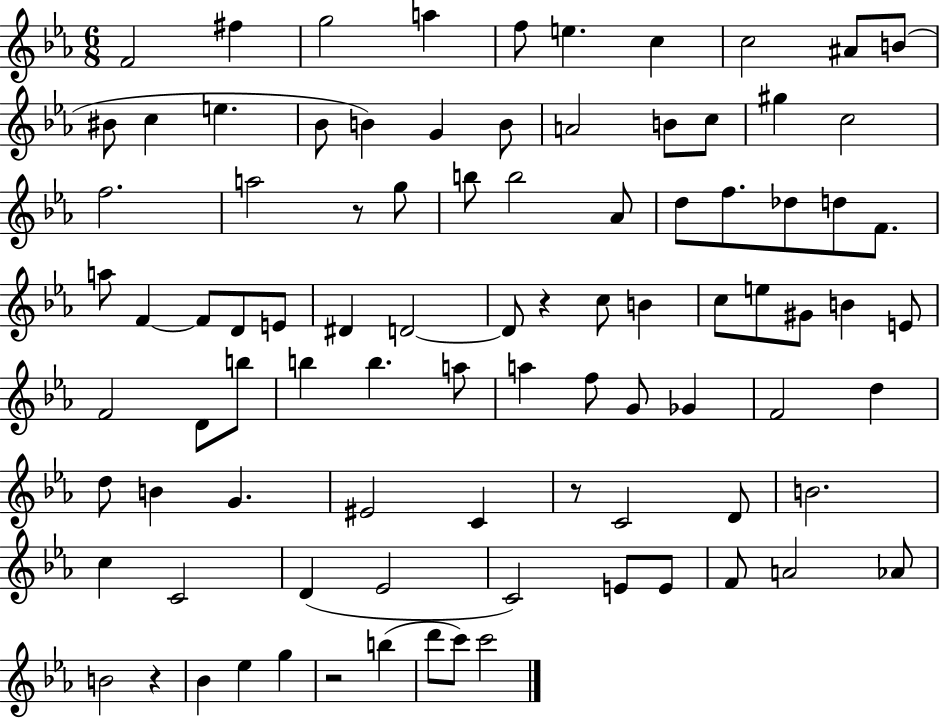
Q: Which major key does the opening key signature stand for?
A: Eb major